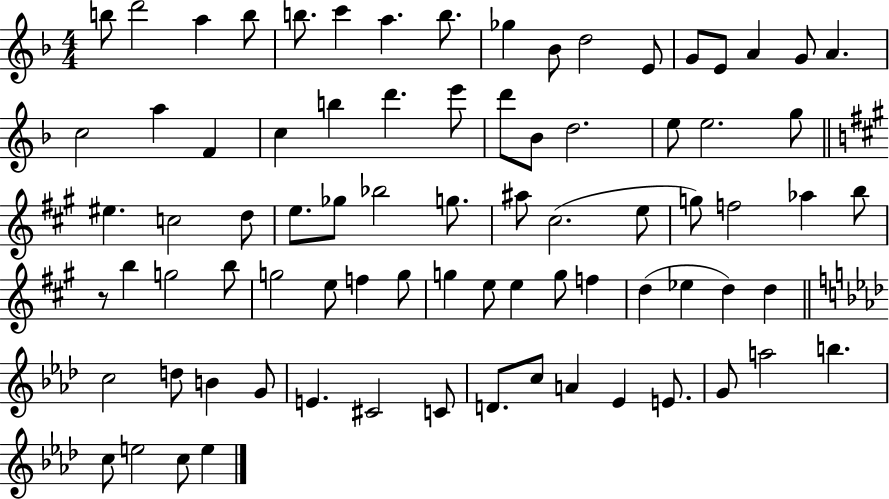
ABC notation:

X:1
T:
M:4/4
L:1/8
K:F
=b d'4 a2 =b | =b3/2 c'2 a3 =b3/2 | _g2 B d4 E | G E A2 G A3 |
c4 a2 F2 | c2 =b2 d'3 e' | d' B d6 | e e6 g ||
K:A
^e3 =c4 d | e3/2 _g _b4 =g3/2 | ^a (c6 e | =g) =f4 _a2 b |
z b2 =g4 b | =g4 e =f2 =g | =g2 e e2 =g =f2 | (d2 _e2 d2) d2 ||
K:Ab
c4 =d =B2 G | =E3 ^C4 =C | =D3/2 c =A2 E2 =E3/2 | G =a4 =b3 |
c =e4 c =e2 |]